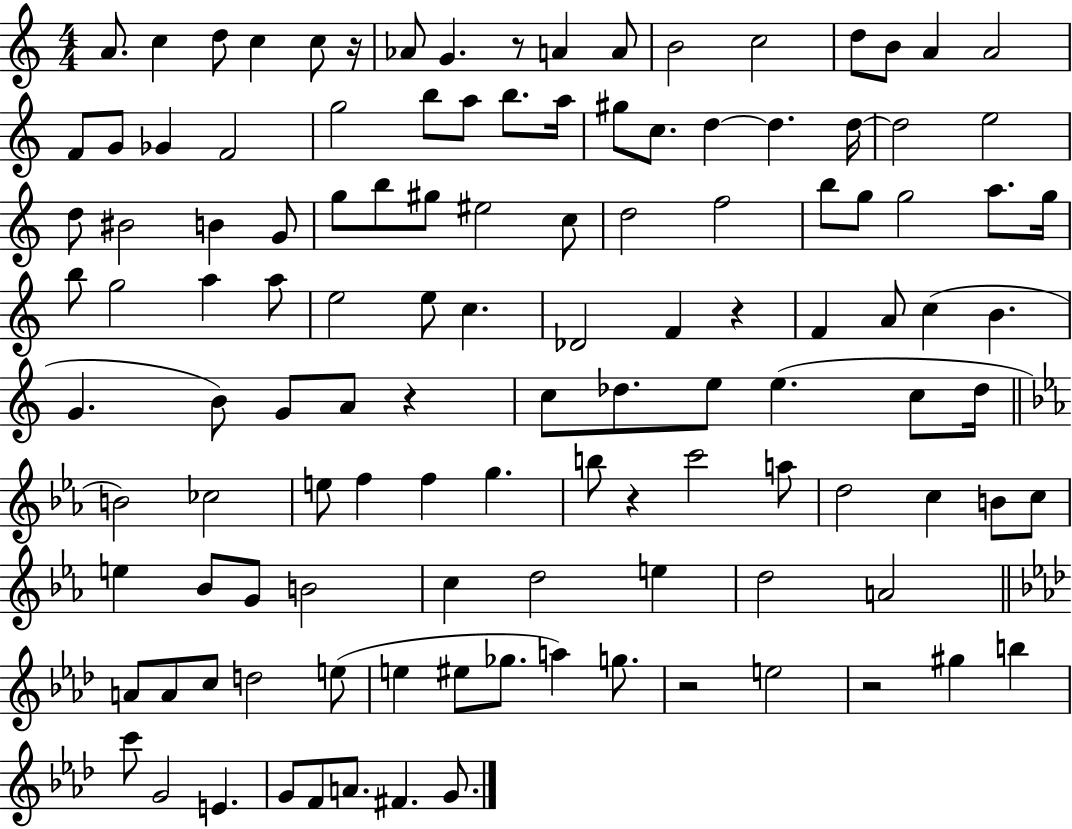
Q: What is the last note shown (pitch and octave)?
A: G4